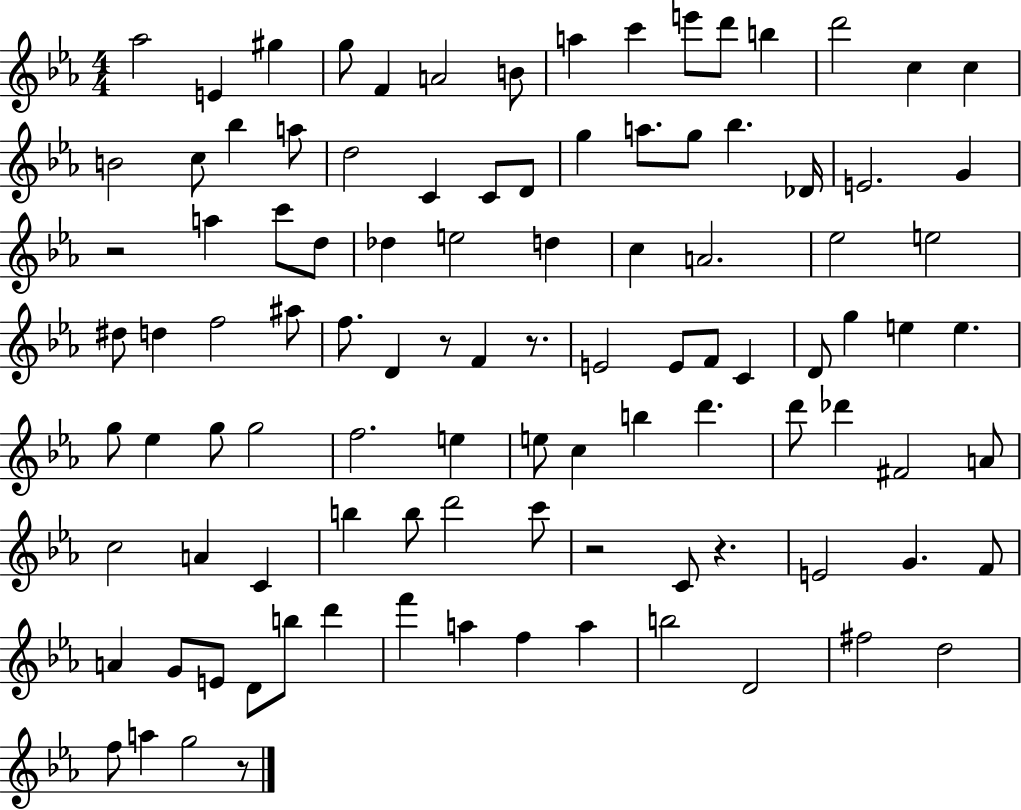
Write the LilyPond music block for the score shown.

{
  \clef treble
  \numericTimeSignature
  \time 4/4
  \key ees \major
  aes''2 e'4 gis''4 | g''8 f'4 a'2 b'8 | a''4 c'''4 e'''8 d'''8 b''4 | d'''2 c''4 c''4 | \break b'2 c''8 bes''4 a''8 | d''2 c'4 c'8 d'8 | g''4 a''8. g''8 bes''4. des'16 | e'2. g'4 | \break r2 a''4 c'''8 d''8 | des''4 e''2 d''4 | c''4 a'2. | ees''2 e''2 | \break dis''8 d''4 f''2 ais''8 | f''8. d'4 r8 f'4 r8. | e'2 e'8 f'8 c'4 | d'8 g''4 e''4 e''4. | \break g''8 ees''4 g''8 g''2 | f''2. e''4 | e''8 c''4 b''4 d'''4. | d'''8 des'''4 fis'2 a'8 | \break c''2 a'4 c'4 | b''4 b''8 d'''2 c'''8 | r2 c'8 r4. | e'2 g'4. f'8 | \break a'4 g'8 e'8 d'8 b''8 d'''4 | f'''4 a''4 f''4 a''4 | b''2 d'2 | fis''2 d''2 | \break f''8 a''4 g''2 r8 | \bar "|."
}